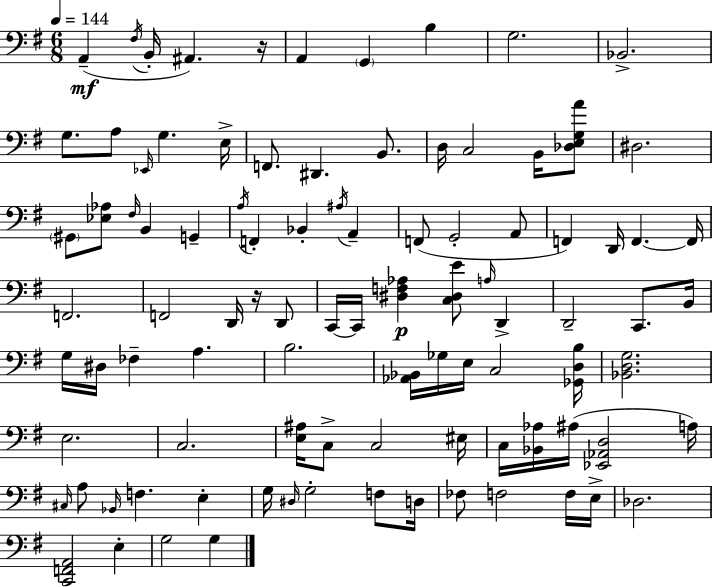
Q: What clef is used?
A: bass